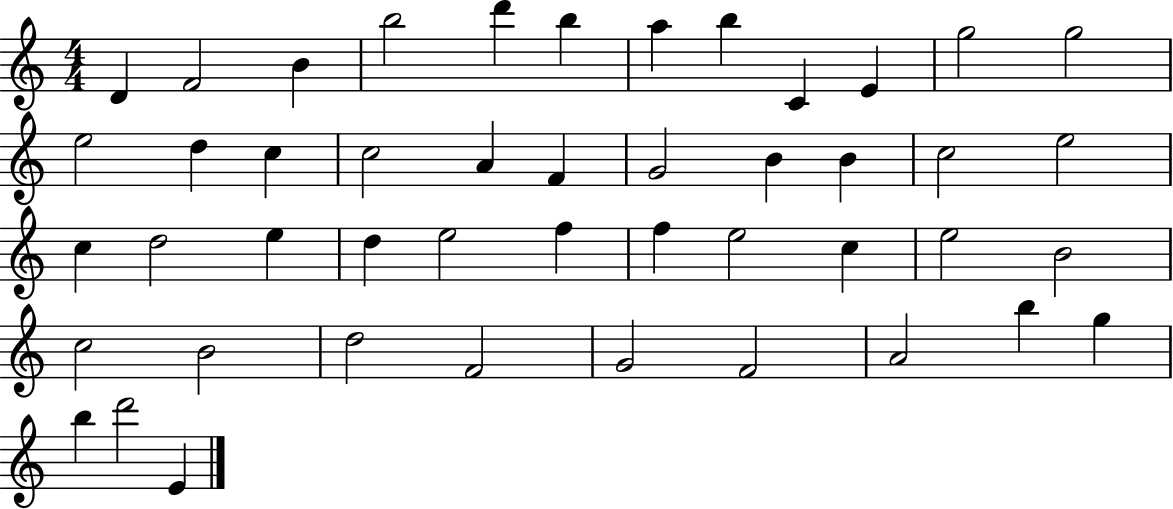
{
  \clef treble
  \numericTimeSignature
  \time 4/4
  \key c \major
  d'4 f'2 b'4 | b''2 d'''4 b''4 | a''4 b''4 c'4 e'4 | g''2 g''2 | \break e''2 d''4 c''4 | c''2 a'4 f'4 | g'2 b'4 b'4 | c''2 e''2 | \break c''4 d''2 e''4 | d''4 e''2 f''4 | f''4 e''2 c''4 | e''2 b'2 | \break c''2 b'2 | d''2 f'2 | g'2 f'2 | a'2 b''4 g''4 | \break b''4 d'''2 e'4 | \bar "|."
}